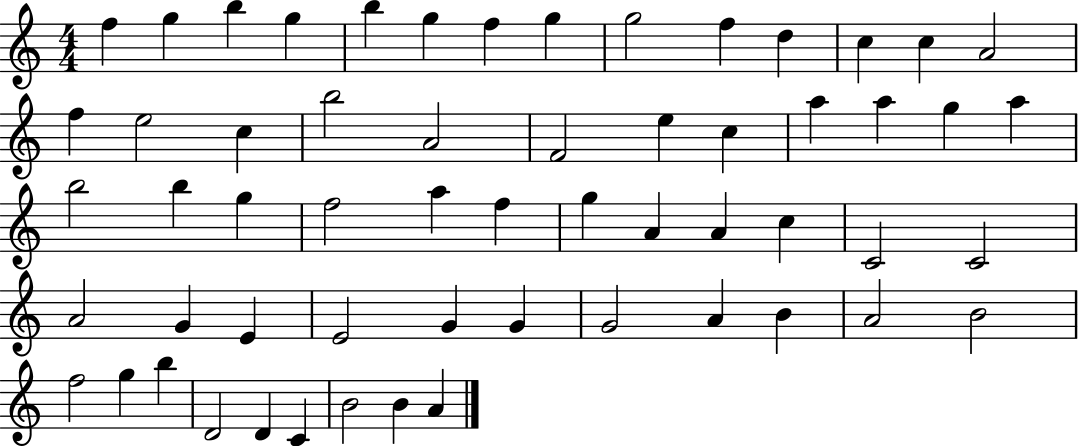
F5/q G5/q B5/q G5/q B5/q G5/q F5/q G5/q G5/h F5/q D5/q C5/q C5/q A4/h F5/q E5/h C5/q B5/h A4/h F4/h E5/q C5/q A5/q A5/q G5/q A5/q B5/h B5/q G5/q F5/h A5/q F5/q G5/q A4/q A4/q C5/q C4/h C4/h A4/h G4/q E4/q E4/h G4/q G4/q G4/h A4/q B4/q A4/h B4/h F5/h G5/q B5/q D4/h D4/q C4/q B4/h B4/q A4/q